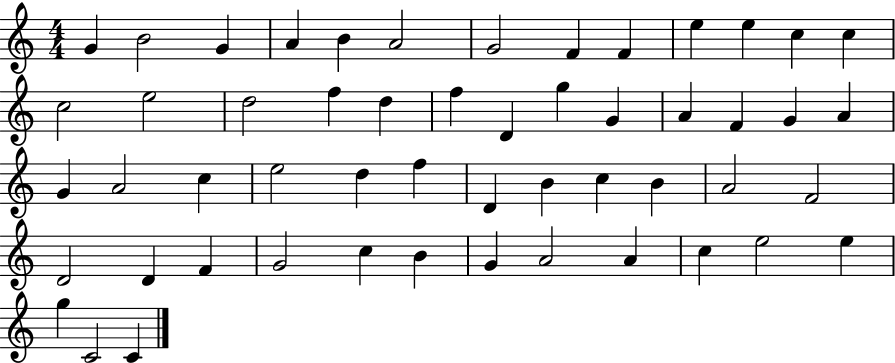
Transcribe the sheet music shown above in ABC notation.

X:1
T:
M:4/4
L:1/8
K:C
G2 B4 G2 | A2 B2 A4 | G4 F2 F2 | e2 e2 c2 c2 |
c4 e4 | d4 f2 d2 | f2 D2 g2 G2 | A2 F2 G2 A2 |
G2 A4 c2 | e4 d2 f2 | D2 B2 c2 B2 | A4 F4 |
D4 D2 F2 | G4 c2 B2 | G2 A4 A2 | c2 e4 e2 |
g2 C4 C2 |]